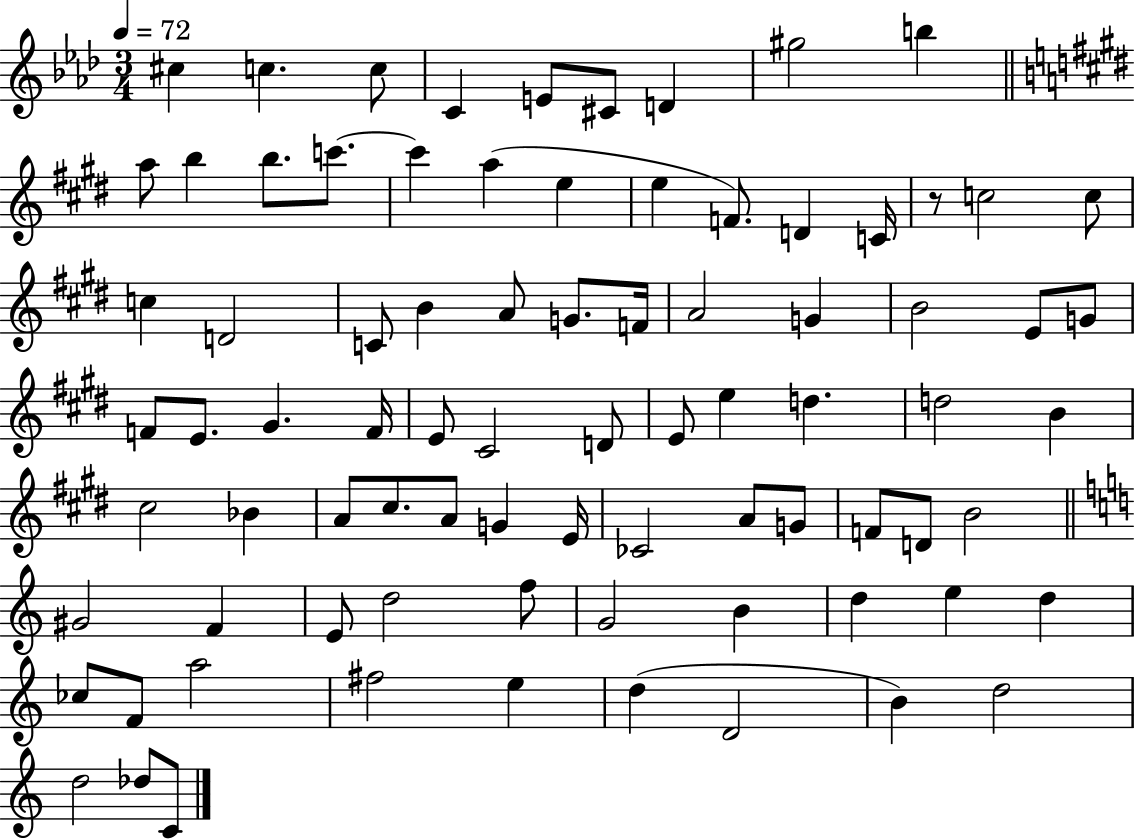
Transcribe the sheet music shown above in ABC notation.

X:1
T:
M:3/4
L:1/8
Q:1/4=72
K:Ab
^c2 =c3 =c | C2 =E ^C =D2 | ^g4 =b2 ||
K:E
a b2 b3/2 =c'3/2- | =c'2 (a2 e2 | e2 =F3/2) =D2 =C/2 | z =c4 =c |
=c2 =D4 | =C B2 A =G3/2 =F/2 | A4 =G2 | B4 E =G |
=F E3/2 G3 =F/2 | E C4 =D | E e2 =d3 | =d4 B2 |
c4 _B2 | A c3/2 A =G2 E/2 | _C4 A =G | =F =D B4 ||
K:C
^G4 F2 | E d4 f | G4 B2 | d2 e2 d2 |
_c F a4 | ^f4 e2 | (d2 D4 | B2) d4 |
d4 _d C |]